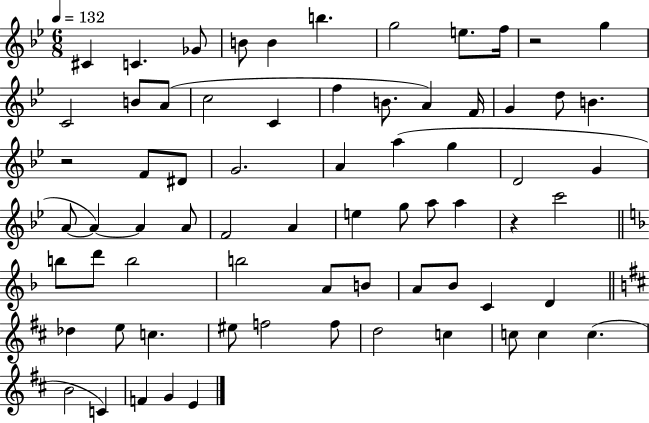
{
  \clef treble
  \numericTimeSignature
  \time 6/8
  \key bes \major
  \tempo 4 = 132
  cis'4 c'4. ges'8 | b'8 b'4 b''4. | g''2 e''8. f''16 | r2 g''4 | \break c'2 b'8 a'8( | c''2 c'4 | f''4 b'8. a'4) f'16 | g'4 d''8 b'4. | \break r2 f'8 dis'8 | g'2. | a'4 a''4( g''4 | d'2 g'4 | \break a'8~ a'4~) a'4 a'8 | f'2 a'4 | e''4 g''8 a''8 a''4 | r4 c'''2 | \break \bar "||" \break \key d \minor b''8 d'''8 b''2 | b''2 a'8 b'8 | a'8 bes'8 c'4 d'4 | \bar "||" \break \key d \major des''4 e''8 c''4. | eis''8 f''2 f''8 | d''2 c''4 | c''8 c''4 c''4.( | \break b'2 c'4) | f'4 g'4 e'4 | \bar "|."
}